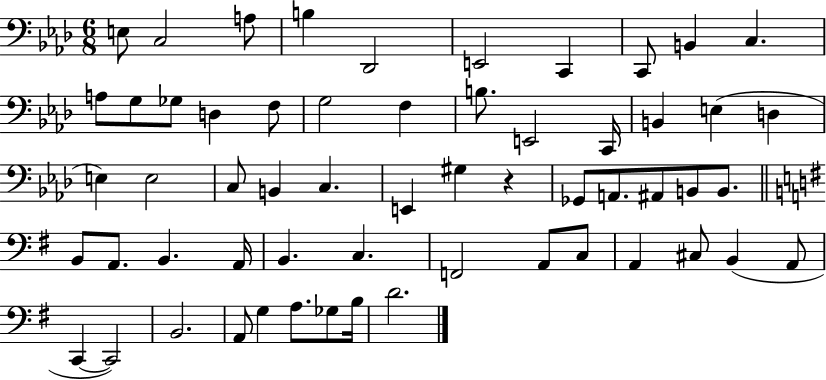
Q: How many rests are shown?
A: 1